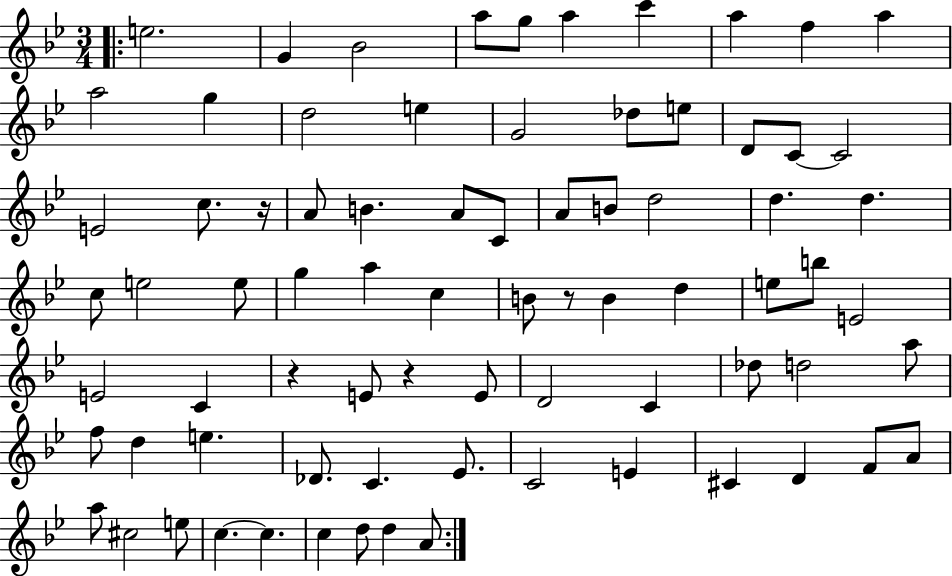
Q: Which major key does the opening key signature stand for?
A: Bb major